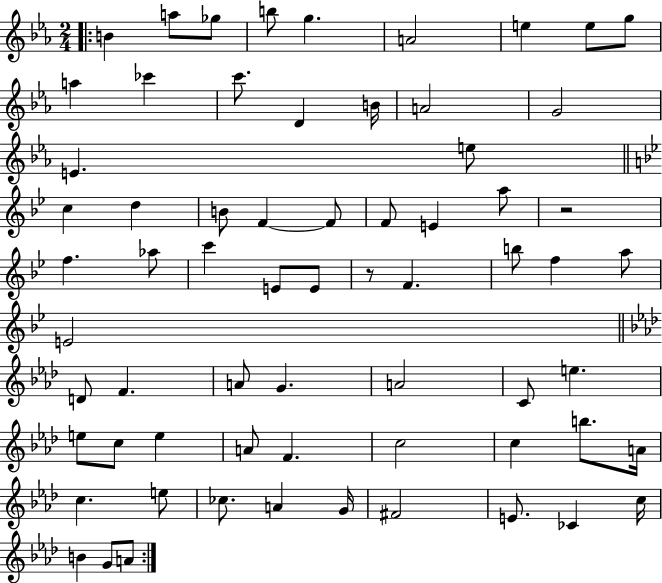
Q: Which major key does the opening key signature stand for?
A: Eb major